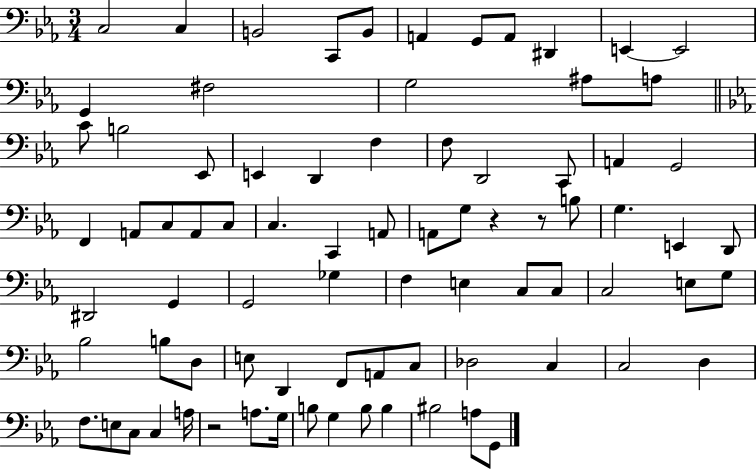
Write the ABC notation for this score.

X:1
T:
M:3/4
L:1/8
K:Eb clef=bass
C,4 C,2 | =B,,4 C,, =B,, | =A,,2 G,, =A,, ^D,,2 | =E,,2- =E,,4 |
G,,2 ^F,4 | G,4 ^A, =A, ||
K:Eb clef=bass
C =B,4 E,, | =E,,2 D,,2 F,2 | F, D,,4 C,, | =A,,2 G,,4 |
F,,2 =A,, C, =A,, C, | C,3 C,,2 =A,, | =A,, G, z2 z =B, | G,3 =E,,2 D,, |
^D,,4 G,,2 | G,,4 _G,2 | F,2 =E,2 C, C, | C,4 =E, G, |
B,4 =B, D, | =E, D,,2 F,, =A,, C, | _D,4 C,2 | C,4 D,2 |
F,3/2 =E, C, C,2 =A,/2 | z4 =A,3/2 G,/2 | =B, G,2 =B, =B,2 | ^B,4 =A, G,, |]